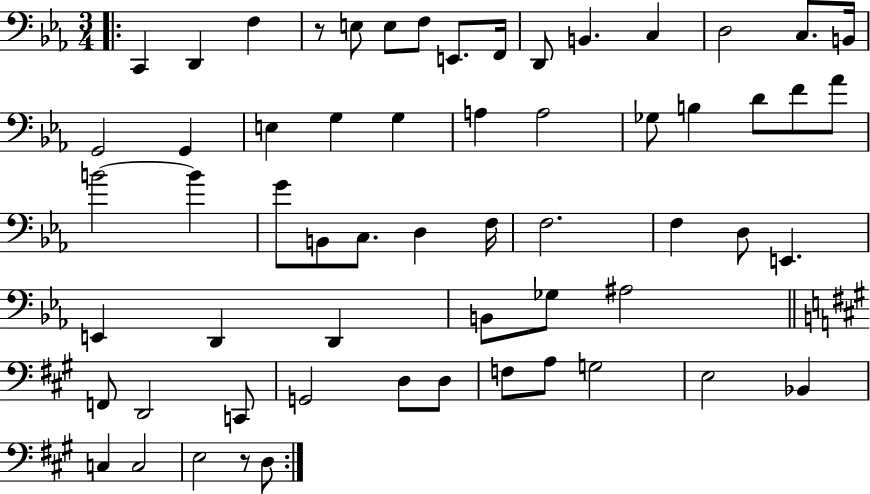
C2/q D2/q F3/q R/e E3/e E3/e F3/e E2/e. F2/s D2/e B2/q. C3/q D3/h C3/e. B2/s G2/h G2/q E3/q G3/q G3/q A3/q A3/h Gb3/e B3/q D4/e F4/e Ab4/e B4/h B4/q G4/e B2/e C3/e. D3/q F3/s F3/h. F3/q D3/e E2/q. E2/q D2/q D2/q B2/e Gb3/e A#3/h F2/e D2/h C2/e G2/h D3/e D3/e F3/e A3/e G3/h E3/h Bb2/q C3/q C3/h E3/h R/e D3/e